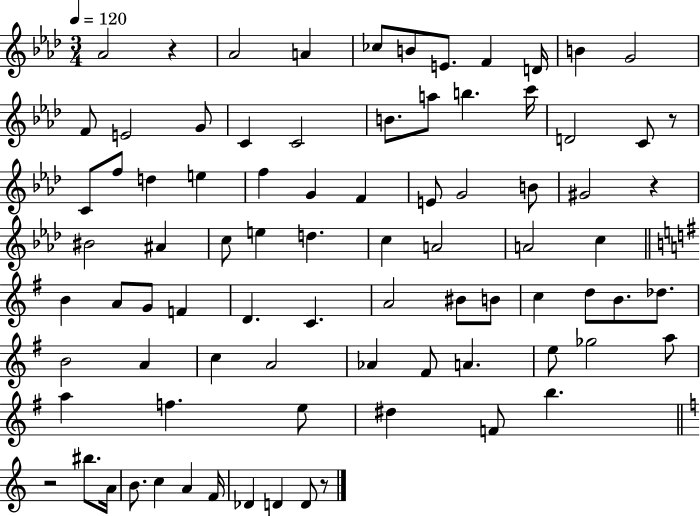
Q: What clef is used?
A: treble